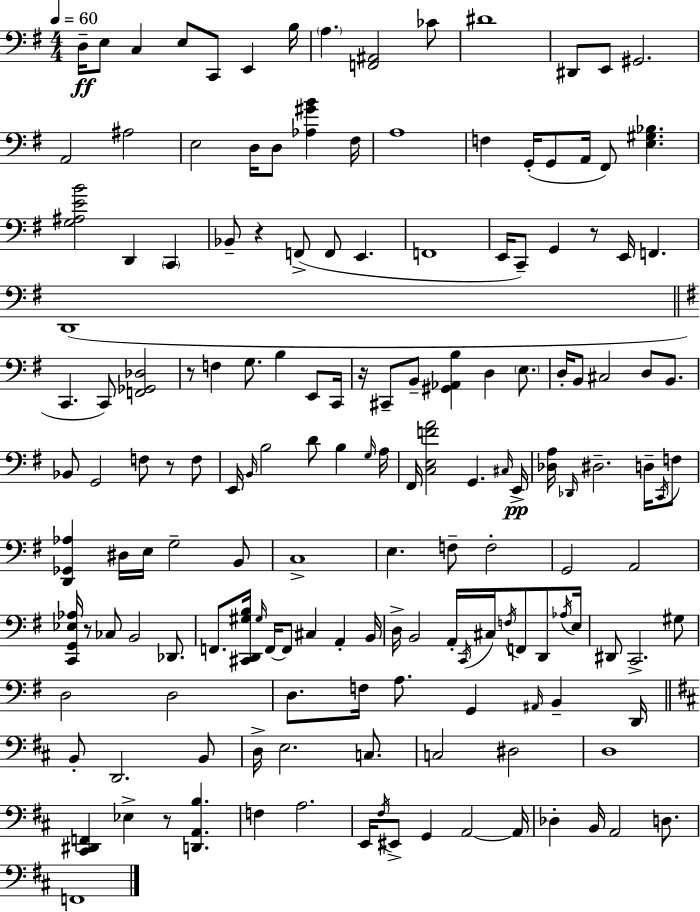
{
  \clef bass
  \numericTimeSignature
  \time 4/4
  \key e \minor
  \tempo 4 = 60
  d16--\ff e8 c4 e8 c,8 e,4 b16 | \parenthesize a4. <f, ais,>2 ces'8 | dis'1 | dis,8 e,8 gis,2. | \break a,2 ais2 | e2 d16 d8 <aes gis' b'>4 fis16 | a1 | f4 g,16-.( g,8 a,16 fis,8) <e gis bes>4. | \break <g ais e' b'>2 d,4 \parenthesize c,4 | bes,8-- r4 f,8->( f,8 e,4. | f,1 | e,16 c,8--) g,4 r8 e,16 f,4. | \break d,1( | \bar "||" \break \key g \major c,4. c,8) <f, ges, des>2 | r8 f4 g8. b4 e,8 c,16 | r16 cis,8-- b,8-- <gis, aes, b>4 d4 \parenthesize e8. | d16-. b,8 cis2 d8 b,8. | \break bes,8 g,2 f8 r8 f8 | e,16 \grace { b,16 } b2 d'8 b4 \grace { g16 } a16 | fis,16 <c e f' a'>2 g,4. \grace { cis16 }\pp e,16-> | <des a>16 \grace { des,16 } dis2.-- d16-- \acciaccatura { c,16 } f8 | \break <d, ges, aes>4 dis16 e16 g2-- b,8 | c1-> | e4. f8-- f2-. | g,2 a,2 | \break <c, g, ees aes>16 r8 ces8 b,2 des,8. | f,8. <cis, d, gis b>16 \grace { gis16 } f,16~ f,8 cis4 a,4-. b,16 | d16-> b,2 a,16-. \acciaccatura { c,16 } cis16 \acciaccatura { f16 } f,8 d,8 \acciaccatura { aes16 } e16 | dis,8 c,2.-> gis8 | \break d2 d2 | d8. f16 a8. g,4 \grace { ais,16 } b,4-- d,16 | \bar "||" \break \key b \minor b,8-. d,2. b,8 | d16-> e2. c8. | c2 dis2 | d1 | \break <cis, dis, f,>4 ees4-> r8 <d, a, b>4. | f4 a2. | e,16 \acciaccatura { fis16 } eis,8-> g,4 a,2~ a,16 | des4-. b,16 a,2 d8. | \break f,1 | \bar "|."
}